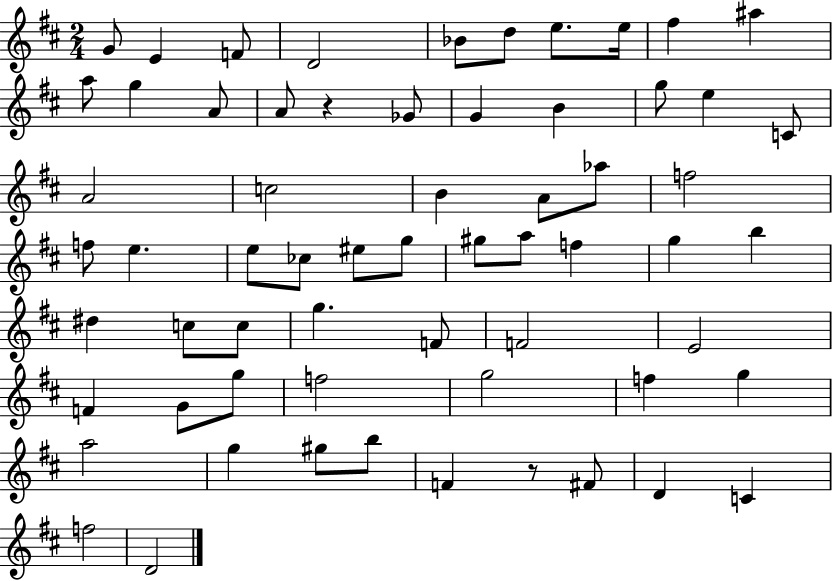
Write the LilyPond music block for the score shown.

{
  \clef treble
  \numericTimeSignature
  \time 2/4
  \key d \major
  g'8 e'4 f'8 | d'2 | bes'8 d''8 e''8. e''16 | fis''4 ais''4 | \break a''8 g''4 a'8 | a'8 r4 ges'8 | g'4 b'4 | g''8 e''4 c'8 | \break a'2 | c''2 | b'4 a'8 aes''8 | f''2 | \break f''8 e''4. | e''8 ces''8 eis''8 g''8 | gis''8 a''8 f''4 | g''4 b''4 | \break dis''4 c''8 c''8 | g''4. f'8 | f'2 | e'2 | \break f'4 g'8 g''8 | f''2 | g''2 | f''4 g''4 | \break a''2 | g''4 gis''8 b''8 | f'4 r8 fis'8 | d'4 c'4 | \break f''2 | d'2 | \bar "|."
}